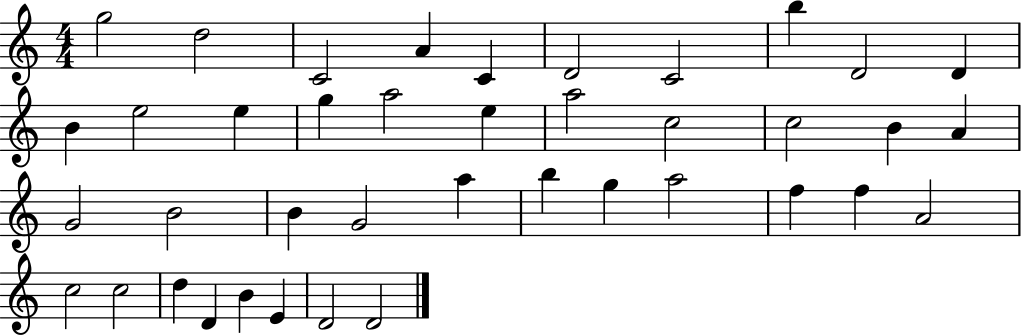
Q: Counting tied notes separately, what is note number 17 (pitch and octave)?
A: A5